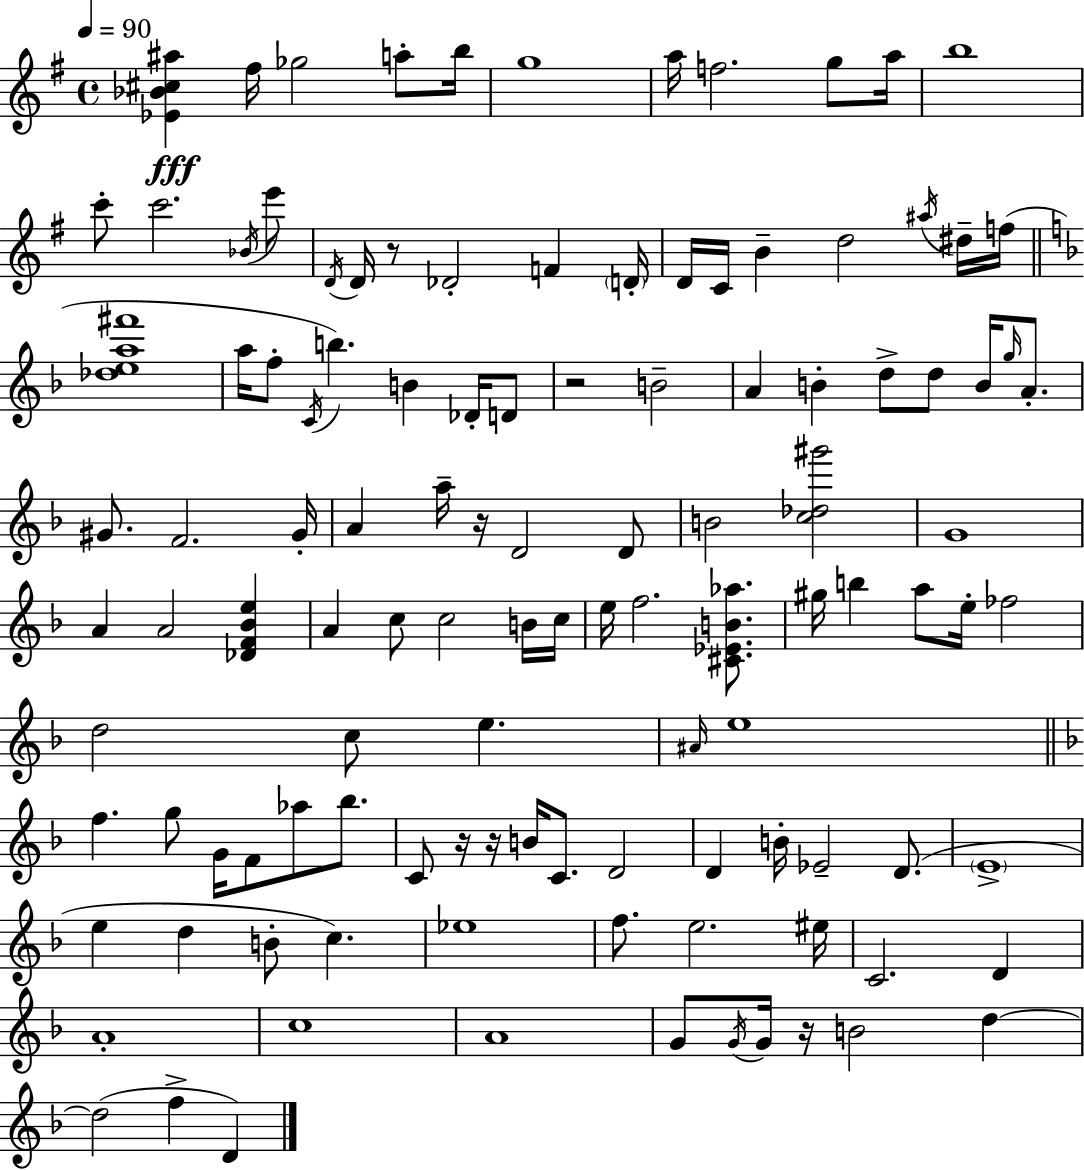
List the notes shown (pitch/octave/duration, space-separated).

[Eb4,Bb4,C#5,A#5]/q F#5/s Gb5/h A5/e B5/s G5/w A5/s F5/h. G5/e A5/s B5/w C6/e C6/h. {Bb4/s} E6/e {D4/s} D4/s R/e Db4/h F4/q D4/s D4/s C4/s B4/q D5/h {A#5/s} D#5/s F5/s [Db5,E5,A5,F#6]/w A5/s F5/e {C4/s} B5/q. B4/q Db4/s D4/e R/h B4/h A4/q B4/q D5/e D5/e B4/s {G5/s} A4/e. G#4/e. F4/h. G#4/s A4/q A5/s R/s D4/h D4/e B4/h [C5,Db5,G#6]/h G4/w A4/q A4/h [Db4,F4,Bb4,E5]/q A4/q C5/e C5/h B4/s C5/s E5/s F5/h. [C#4,Eb4,B4,Ab5]/e. G#5/s B5/q A5/e E5/s Fb5/h D5/h C5/e E5/q. {A#4/s} E5/w F5/q. G5/e G4/s F4/e Ab5/e Bb5/e. C4/e R/s R/s B4/s C4/e. D4/h D4/q B4/s Eb4/h D4/e. E4/w E5/q D5/q B4/e C5/q. Eb5/w F5/e. E5/h. E#5/s C4/h. D4/q A4/w C5/w A4/w G4/e {G4/s} G4/s R/s B4/h D5/q D5/h F5/q D4/q